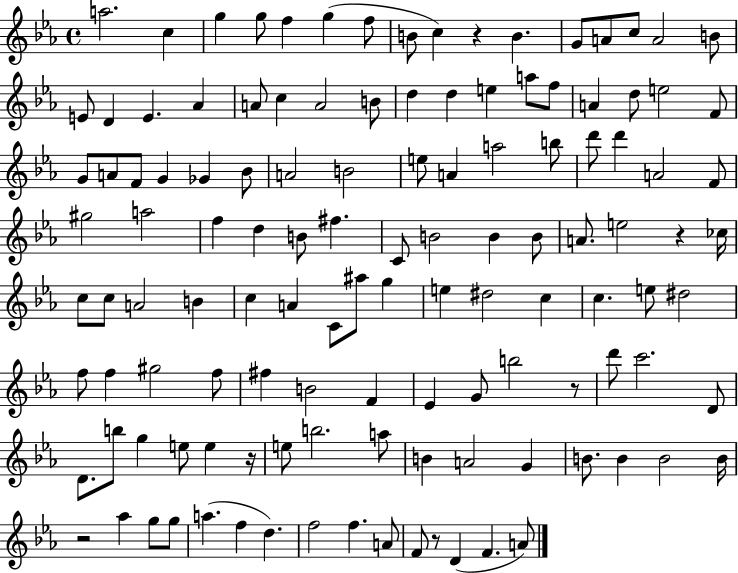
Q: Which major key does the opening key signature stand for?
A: Eb major